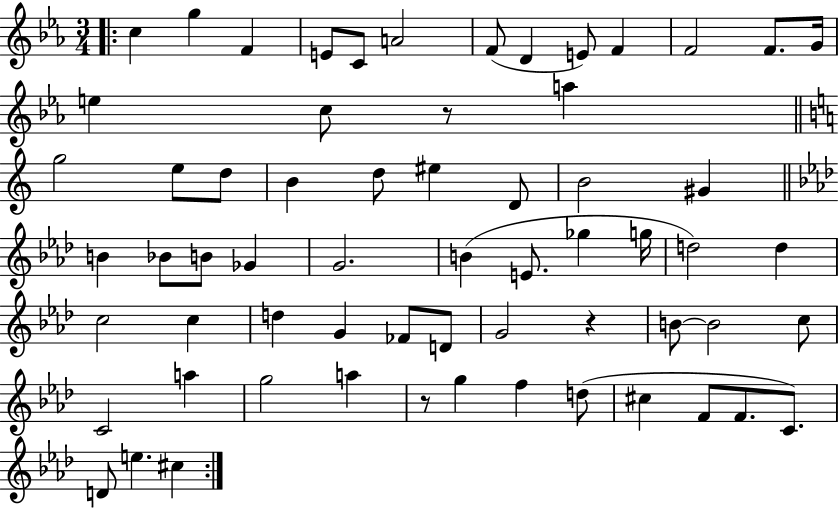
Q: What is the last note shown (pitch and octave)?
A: C#5